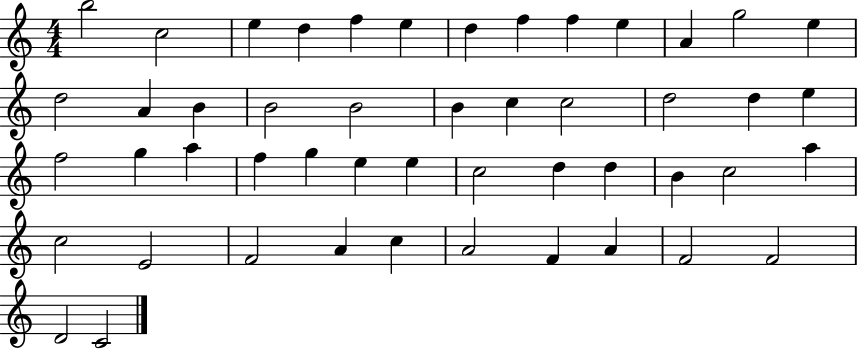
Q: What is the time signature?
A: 4/4